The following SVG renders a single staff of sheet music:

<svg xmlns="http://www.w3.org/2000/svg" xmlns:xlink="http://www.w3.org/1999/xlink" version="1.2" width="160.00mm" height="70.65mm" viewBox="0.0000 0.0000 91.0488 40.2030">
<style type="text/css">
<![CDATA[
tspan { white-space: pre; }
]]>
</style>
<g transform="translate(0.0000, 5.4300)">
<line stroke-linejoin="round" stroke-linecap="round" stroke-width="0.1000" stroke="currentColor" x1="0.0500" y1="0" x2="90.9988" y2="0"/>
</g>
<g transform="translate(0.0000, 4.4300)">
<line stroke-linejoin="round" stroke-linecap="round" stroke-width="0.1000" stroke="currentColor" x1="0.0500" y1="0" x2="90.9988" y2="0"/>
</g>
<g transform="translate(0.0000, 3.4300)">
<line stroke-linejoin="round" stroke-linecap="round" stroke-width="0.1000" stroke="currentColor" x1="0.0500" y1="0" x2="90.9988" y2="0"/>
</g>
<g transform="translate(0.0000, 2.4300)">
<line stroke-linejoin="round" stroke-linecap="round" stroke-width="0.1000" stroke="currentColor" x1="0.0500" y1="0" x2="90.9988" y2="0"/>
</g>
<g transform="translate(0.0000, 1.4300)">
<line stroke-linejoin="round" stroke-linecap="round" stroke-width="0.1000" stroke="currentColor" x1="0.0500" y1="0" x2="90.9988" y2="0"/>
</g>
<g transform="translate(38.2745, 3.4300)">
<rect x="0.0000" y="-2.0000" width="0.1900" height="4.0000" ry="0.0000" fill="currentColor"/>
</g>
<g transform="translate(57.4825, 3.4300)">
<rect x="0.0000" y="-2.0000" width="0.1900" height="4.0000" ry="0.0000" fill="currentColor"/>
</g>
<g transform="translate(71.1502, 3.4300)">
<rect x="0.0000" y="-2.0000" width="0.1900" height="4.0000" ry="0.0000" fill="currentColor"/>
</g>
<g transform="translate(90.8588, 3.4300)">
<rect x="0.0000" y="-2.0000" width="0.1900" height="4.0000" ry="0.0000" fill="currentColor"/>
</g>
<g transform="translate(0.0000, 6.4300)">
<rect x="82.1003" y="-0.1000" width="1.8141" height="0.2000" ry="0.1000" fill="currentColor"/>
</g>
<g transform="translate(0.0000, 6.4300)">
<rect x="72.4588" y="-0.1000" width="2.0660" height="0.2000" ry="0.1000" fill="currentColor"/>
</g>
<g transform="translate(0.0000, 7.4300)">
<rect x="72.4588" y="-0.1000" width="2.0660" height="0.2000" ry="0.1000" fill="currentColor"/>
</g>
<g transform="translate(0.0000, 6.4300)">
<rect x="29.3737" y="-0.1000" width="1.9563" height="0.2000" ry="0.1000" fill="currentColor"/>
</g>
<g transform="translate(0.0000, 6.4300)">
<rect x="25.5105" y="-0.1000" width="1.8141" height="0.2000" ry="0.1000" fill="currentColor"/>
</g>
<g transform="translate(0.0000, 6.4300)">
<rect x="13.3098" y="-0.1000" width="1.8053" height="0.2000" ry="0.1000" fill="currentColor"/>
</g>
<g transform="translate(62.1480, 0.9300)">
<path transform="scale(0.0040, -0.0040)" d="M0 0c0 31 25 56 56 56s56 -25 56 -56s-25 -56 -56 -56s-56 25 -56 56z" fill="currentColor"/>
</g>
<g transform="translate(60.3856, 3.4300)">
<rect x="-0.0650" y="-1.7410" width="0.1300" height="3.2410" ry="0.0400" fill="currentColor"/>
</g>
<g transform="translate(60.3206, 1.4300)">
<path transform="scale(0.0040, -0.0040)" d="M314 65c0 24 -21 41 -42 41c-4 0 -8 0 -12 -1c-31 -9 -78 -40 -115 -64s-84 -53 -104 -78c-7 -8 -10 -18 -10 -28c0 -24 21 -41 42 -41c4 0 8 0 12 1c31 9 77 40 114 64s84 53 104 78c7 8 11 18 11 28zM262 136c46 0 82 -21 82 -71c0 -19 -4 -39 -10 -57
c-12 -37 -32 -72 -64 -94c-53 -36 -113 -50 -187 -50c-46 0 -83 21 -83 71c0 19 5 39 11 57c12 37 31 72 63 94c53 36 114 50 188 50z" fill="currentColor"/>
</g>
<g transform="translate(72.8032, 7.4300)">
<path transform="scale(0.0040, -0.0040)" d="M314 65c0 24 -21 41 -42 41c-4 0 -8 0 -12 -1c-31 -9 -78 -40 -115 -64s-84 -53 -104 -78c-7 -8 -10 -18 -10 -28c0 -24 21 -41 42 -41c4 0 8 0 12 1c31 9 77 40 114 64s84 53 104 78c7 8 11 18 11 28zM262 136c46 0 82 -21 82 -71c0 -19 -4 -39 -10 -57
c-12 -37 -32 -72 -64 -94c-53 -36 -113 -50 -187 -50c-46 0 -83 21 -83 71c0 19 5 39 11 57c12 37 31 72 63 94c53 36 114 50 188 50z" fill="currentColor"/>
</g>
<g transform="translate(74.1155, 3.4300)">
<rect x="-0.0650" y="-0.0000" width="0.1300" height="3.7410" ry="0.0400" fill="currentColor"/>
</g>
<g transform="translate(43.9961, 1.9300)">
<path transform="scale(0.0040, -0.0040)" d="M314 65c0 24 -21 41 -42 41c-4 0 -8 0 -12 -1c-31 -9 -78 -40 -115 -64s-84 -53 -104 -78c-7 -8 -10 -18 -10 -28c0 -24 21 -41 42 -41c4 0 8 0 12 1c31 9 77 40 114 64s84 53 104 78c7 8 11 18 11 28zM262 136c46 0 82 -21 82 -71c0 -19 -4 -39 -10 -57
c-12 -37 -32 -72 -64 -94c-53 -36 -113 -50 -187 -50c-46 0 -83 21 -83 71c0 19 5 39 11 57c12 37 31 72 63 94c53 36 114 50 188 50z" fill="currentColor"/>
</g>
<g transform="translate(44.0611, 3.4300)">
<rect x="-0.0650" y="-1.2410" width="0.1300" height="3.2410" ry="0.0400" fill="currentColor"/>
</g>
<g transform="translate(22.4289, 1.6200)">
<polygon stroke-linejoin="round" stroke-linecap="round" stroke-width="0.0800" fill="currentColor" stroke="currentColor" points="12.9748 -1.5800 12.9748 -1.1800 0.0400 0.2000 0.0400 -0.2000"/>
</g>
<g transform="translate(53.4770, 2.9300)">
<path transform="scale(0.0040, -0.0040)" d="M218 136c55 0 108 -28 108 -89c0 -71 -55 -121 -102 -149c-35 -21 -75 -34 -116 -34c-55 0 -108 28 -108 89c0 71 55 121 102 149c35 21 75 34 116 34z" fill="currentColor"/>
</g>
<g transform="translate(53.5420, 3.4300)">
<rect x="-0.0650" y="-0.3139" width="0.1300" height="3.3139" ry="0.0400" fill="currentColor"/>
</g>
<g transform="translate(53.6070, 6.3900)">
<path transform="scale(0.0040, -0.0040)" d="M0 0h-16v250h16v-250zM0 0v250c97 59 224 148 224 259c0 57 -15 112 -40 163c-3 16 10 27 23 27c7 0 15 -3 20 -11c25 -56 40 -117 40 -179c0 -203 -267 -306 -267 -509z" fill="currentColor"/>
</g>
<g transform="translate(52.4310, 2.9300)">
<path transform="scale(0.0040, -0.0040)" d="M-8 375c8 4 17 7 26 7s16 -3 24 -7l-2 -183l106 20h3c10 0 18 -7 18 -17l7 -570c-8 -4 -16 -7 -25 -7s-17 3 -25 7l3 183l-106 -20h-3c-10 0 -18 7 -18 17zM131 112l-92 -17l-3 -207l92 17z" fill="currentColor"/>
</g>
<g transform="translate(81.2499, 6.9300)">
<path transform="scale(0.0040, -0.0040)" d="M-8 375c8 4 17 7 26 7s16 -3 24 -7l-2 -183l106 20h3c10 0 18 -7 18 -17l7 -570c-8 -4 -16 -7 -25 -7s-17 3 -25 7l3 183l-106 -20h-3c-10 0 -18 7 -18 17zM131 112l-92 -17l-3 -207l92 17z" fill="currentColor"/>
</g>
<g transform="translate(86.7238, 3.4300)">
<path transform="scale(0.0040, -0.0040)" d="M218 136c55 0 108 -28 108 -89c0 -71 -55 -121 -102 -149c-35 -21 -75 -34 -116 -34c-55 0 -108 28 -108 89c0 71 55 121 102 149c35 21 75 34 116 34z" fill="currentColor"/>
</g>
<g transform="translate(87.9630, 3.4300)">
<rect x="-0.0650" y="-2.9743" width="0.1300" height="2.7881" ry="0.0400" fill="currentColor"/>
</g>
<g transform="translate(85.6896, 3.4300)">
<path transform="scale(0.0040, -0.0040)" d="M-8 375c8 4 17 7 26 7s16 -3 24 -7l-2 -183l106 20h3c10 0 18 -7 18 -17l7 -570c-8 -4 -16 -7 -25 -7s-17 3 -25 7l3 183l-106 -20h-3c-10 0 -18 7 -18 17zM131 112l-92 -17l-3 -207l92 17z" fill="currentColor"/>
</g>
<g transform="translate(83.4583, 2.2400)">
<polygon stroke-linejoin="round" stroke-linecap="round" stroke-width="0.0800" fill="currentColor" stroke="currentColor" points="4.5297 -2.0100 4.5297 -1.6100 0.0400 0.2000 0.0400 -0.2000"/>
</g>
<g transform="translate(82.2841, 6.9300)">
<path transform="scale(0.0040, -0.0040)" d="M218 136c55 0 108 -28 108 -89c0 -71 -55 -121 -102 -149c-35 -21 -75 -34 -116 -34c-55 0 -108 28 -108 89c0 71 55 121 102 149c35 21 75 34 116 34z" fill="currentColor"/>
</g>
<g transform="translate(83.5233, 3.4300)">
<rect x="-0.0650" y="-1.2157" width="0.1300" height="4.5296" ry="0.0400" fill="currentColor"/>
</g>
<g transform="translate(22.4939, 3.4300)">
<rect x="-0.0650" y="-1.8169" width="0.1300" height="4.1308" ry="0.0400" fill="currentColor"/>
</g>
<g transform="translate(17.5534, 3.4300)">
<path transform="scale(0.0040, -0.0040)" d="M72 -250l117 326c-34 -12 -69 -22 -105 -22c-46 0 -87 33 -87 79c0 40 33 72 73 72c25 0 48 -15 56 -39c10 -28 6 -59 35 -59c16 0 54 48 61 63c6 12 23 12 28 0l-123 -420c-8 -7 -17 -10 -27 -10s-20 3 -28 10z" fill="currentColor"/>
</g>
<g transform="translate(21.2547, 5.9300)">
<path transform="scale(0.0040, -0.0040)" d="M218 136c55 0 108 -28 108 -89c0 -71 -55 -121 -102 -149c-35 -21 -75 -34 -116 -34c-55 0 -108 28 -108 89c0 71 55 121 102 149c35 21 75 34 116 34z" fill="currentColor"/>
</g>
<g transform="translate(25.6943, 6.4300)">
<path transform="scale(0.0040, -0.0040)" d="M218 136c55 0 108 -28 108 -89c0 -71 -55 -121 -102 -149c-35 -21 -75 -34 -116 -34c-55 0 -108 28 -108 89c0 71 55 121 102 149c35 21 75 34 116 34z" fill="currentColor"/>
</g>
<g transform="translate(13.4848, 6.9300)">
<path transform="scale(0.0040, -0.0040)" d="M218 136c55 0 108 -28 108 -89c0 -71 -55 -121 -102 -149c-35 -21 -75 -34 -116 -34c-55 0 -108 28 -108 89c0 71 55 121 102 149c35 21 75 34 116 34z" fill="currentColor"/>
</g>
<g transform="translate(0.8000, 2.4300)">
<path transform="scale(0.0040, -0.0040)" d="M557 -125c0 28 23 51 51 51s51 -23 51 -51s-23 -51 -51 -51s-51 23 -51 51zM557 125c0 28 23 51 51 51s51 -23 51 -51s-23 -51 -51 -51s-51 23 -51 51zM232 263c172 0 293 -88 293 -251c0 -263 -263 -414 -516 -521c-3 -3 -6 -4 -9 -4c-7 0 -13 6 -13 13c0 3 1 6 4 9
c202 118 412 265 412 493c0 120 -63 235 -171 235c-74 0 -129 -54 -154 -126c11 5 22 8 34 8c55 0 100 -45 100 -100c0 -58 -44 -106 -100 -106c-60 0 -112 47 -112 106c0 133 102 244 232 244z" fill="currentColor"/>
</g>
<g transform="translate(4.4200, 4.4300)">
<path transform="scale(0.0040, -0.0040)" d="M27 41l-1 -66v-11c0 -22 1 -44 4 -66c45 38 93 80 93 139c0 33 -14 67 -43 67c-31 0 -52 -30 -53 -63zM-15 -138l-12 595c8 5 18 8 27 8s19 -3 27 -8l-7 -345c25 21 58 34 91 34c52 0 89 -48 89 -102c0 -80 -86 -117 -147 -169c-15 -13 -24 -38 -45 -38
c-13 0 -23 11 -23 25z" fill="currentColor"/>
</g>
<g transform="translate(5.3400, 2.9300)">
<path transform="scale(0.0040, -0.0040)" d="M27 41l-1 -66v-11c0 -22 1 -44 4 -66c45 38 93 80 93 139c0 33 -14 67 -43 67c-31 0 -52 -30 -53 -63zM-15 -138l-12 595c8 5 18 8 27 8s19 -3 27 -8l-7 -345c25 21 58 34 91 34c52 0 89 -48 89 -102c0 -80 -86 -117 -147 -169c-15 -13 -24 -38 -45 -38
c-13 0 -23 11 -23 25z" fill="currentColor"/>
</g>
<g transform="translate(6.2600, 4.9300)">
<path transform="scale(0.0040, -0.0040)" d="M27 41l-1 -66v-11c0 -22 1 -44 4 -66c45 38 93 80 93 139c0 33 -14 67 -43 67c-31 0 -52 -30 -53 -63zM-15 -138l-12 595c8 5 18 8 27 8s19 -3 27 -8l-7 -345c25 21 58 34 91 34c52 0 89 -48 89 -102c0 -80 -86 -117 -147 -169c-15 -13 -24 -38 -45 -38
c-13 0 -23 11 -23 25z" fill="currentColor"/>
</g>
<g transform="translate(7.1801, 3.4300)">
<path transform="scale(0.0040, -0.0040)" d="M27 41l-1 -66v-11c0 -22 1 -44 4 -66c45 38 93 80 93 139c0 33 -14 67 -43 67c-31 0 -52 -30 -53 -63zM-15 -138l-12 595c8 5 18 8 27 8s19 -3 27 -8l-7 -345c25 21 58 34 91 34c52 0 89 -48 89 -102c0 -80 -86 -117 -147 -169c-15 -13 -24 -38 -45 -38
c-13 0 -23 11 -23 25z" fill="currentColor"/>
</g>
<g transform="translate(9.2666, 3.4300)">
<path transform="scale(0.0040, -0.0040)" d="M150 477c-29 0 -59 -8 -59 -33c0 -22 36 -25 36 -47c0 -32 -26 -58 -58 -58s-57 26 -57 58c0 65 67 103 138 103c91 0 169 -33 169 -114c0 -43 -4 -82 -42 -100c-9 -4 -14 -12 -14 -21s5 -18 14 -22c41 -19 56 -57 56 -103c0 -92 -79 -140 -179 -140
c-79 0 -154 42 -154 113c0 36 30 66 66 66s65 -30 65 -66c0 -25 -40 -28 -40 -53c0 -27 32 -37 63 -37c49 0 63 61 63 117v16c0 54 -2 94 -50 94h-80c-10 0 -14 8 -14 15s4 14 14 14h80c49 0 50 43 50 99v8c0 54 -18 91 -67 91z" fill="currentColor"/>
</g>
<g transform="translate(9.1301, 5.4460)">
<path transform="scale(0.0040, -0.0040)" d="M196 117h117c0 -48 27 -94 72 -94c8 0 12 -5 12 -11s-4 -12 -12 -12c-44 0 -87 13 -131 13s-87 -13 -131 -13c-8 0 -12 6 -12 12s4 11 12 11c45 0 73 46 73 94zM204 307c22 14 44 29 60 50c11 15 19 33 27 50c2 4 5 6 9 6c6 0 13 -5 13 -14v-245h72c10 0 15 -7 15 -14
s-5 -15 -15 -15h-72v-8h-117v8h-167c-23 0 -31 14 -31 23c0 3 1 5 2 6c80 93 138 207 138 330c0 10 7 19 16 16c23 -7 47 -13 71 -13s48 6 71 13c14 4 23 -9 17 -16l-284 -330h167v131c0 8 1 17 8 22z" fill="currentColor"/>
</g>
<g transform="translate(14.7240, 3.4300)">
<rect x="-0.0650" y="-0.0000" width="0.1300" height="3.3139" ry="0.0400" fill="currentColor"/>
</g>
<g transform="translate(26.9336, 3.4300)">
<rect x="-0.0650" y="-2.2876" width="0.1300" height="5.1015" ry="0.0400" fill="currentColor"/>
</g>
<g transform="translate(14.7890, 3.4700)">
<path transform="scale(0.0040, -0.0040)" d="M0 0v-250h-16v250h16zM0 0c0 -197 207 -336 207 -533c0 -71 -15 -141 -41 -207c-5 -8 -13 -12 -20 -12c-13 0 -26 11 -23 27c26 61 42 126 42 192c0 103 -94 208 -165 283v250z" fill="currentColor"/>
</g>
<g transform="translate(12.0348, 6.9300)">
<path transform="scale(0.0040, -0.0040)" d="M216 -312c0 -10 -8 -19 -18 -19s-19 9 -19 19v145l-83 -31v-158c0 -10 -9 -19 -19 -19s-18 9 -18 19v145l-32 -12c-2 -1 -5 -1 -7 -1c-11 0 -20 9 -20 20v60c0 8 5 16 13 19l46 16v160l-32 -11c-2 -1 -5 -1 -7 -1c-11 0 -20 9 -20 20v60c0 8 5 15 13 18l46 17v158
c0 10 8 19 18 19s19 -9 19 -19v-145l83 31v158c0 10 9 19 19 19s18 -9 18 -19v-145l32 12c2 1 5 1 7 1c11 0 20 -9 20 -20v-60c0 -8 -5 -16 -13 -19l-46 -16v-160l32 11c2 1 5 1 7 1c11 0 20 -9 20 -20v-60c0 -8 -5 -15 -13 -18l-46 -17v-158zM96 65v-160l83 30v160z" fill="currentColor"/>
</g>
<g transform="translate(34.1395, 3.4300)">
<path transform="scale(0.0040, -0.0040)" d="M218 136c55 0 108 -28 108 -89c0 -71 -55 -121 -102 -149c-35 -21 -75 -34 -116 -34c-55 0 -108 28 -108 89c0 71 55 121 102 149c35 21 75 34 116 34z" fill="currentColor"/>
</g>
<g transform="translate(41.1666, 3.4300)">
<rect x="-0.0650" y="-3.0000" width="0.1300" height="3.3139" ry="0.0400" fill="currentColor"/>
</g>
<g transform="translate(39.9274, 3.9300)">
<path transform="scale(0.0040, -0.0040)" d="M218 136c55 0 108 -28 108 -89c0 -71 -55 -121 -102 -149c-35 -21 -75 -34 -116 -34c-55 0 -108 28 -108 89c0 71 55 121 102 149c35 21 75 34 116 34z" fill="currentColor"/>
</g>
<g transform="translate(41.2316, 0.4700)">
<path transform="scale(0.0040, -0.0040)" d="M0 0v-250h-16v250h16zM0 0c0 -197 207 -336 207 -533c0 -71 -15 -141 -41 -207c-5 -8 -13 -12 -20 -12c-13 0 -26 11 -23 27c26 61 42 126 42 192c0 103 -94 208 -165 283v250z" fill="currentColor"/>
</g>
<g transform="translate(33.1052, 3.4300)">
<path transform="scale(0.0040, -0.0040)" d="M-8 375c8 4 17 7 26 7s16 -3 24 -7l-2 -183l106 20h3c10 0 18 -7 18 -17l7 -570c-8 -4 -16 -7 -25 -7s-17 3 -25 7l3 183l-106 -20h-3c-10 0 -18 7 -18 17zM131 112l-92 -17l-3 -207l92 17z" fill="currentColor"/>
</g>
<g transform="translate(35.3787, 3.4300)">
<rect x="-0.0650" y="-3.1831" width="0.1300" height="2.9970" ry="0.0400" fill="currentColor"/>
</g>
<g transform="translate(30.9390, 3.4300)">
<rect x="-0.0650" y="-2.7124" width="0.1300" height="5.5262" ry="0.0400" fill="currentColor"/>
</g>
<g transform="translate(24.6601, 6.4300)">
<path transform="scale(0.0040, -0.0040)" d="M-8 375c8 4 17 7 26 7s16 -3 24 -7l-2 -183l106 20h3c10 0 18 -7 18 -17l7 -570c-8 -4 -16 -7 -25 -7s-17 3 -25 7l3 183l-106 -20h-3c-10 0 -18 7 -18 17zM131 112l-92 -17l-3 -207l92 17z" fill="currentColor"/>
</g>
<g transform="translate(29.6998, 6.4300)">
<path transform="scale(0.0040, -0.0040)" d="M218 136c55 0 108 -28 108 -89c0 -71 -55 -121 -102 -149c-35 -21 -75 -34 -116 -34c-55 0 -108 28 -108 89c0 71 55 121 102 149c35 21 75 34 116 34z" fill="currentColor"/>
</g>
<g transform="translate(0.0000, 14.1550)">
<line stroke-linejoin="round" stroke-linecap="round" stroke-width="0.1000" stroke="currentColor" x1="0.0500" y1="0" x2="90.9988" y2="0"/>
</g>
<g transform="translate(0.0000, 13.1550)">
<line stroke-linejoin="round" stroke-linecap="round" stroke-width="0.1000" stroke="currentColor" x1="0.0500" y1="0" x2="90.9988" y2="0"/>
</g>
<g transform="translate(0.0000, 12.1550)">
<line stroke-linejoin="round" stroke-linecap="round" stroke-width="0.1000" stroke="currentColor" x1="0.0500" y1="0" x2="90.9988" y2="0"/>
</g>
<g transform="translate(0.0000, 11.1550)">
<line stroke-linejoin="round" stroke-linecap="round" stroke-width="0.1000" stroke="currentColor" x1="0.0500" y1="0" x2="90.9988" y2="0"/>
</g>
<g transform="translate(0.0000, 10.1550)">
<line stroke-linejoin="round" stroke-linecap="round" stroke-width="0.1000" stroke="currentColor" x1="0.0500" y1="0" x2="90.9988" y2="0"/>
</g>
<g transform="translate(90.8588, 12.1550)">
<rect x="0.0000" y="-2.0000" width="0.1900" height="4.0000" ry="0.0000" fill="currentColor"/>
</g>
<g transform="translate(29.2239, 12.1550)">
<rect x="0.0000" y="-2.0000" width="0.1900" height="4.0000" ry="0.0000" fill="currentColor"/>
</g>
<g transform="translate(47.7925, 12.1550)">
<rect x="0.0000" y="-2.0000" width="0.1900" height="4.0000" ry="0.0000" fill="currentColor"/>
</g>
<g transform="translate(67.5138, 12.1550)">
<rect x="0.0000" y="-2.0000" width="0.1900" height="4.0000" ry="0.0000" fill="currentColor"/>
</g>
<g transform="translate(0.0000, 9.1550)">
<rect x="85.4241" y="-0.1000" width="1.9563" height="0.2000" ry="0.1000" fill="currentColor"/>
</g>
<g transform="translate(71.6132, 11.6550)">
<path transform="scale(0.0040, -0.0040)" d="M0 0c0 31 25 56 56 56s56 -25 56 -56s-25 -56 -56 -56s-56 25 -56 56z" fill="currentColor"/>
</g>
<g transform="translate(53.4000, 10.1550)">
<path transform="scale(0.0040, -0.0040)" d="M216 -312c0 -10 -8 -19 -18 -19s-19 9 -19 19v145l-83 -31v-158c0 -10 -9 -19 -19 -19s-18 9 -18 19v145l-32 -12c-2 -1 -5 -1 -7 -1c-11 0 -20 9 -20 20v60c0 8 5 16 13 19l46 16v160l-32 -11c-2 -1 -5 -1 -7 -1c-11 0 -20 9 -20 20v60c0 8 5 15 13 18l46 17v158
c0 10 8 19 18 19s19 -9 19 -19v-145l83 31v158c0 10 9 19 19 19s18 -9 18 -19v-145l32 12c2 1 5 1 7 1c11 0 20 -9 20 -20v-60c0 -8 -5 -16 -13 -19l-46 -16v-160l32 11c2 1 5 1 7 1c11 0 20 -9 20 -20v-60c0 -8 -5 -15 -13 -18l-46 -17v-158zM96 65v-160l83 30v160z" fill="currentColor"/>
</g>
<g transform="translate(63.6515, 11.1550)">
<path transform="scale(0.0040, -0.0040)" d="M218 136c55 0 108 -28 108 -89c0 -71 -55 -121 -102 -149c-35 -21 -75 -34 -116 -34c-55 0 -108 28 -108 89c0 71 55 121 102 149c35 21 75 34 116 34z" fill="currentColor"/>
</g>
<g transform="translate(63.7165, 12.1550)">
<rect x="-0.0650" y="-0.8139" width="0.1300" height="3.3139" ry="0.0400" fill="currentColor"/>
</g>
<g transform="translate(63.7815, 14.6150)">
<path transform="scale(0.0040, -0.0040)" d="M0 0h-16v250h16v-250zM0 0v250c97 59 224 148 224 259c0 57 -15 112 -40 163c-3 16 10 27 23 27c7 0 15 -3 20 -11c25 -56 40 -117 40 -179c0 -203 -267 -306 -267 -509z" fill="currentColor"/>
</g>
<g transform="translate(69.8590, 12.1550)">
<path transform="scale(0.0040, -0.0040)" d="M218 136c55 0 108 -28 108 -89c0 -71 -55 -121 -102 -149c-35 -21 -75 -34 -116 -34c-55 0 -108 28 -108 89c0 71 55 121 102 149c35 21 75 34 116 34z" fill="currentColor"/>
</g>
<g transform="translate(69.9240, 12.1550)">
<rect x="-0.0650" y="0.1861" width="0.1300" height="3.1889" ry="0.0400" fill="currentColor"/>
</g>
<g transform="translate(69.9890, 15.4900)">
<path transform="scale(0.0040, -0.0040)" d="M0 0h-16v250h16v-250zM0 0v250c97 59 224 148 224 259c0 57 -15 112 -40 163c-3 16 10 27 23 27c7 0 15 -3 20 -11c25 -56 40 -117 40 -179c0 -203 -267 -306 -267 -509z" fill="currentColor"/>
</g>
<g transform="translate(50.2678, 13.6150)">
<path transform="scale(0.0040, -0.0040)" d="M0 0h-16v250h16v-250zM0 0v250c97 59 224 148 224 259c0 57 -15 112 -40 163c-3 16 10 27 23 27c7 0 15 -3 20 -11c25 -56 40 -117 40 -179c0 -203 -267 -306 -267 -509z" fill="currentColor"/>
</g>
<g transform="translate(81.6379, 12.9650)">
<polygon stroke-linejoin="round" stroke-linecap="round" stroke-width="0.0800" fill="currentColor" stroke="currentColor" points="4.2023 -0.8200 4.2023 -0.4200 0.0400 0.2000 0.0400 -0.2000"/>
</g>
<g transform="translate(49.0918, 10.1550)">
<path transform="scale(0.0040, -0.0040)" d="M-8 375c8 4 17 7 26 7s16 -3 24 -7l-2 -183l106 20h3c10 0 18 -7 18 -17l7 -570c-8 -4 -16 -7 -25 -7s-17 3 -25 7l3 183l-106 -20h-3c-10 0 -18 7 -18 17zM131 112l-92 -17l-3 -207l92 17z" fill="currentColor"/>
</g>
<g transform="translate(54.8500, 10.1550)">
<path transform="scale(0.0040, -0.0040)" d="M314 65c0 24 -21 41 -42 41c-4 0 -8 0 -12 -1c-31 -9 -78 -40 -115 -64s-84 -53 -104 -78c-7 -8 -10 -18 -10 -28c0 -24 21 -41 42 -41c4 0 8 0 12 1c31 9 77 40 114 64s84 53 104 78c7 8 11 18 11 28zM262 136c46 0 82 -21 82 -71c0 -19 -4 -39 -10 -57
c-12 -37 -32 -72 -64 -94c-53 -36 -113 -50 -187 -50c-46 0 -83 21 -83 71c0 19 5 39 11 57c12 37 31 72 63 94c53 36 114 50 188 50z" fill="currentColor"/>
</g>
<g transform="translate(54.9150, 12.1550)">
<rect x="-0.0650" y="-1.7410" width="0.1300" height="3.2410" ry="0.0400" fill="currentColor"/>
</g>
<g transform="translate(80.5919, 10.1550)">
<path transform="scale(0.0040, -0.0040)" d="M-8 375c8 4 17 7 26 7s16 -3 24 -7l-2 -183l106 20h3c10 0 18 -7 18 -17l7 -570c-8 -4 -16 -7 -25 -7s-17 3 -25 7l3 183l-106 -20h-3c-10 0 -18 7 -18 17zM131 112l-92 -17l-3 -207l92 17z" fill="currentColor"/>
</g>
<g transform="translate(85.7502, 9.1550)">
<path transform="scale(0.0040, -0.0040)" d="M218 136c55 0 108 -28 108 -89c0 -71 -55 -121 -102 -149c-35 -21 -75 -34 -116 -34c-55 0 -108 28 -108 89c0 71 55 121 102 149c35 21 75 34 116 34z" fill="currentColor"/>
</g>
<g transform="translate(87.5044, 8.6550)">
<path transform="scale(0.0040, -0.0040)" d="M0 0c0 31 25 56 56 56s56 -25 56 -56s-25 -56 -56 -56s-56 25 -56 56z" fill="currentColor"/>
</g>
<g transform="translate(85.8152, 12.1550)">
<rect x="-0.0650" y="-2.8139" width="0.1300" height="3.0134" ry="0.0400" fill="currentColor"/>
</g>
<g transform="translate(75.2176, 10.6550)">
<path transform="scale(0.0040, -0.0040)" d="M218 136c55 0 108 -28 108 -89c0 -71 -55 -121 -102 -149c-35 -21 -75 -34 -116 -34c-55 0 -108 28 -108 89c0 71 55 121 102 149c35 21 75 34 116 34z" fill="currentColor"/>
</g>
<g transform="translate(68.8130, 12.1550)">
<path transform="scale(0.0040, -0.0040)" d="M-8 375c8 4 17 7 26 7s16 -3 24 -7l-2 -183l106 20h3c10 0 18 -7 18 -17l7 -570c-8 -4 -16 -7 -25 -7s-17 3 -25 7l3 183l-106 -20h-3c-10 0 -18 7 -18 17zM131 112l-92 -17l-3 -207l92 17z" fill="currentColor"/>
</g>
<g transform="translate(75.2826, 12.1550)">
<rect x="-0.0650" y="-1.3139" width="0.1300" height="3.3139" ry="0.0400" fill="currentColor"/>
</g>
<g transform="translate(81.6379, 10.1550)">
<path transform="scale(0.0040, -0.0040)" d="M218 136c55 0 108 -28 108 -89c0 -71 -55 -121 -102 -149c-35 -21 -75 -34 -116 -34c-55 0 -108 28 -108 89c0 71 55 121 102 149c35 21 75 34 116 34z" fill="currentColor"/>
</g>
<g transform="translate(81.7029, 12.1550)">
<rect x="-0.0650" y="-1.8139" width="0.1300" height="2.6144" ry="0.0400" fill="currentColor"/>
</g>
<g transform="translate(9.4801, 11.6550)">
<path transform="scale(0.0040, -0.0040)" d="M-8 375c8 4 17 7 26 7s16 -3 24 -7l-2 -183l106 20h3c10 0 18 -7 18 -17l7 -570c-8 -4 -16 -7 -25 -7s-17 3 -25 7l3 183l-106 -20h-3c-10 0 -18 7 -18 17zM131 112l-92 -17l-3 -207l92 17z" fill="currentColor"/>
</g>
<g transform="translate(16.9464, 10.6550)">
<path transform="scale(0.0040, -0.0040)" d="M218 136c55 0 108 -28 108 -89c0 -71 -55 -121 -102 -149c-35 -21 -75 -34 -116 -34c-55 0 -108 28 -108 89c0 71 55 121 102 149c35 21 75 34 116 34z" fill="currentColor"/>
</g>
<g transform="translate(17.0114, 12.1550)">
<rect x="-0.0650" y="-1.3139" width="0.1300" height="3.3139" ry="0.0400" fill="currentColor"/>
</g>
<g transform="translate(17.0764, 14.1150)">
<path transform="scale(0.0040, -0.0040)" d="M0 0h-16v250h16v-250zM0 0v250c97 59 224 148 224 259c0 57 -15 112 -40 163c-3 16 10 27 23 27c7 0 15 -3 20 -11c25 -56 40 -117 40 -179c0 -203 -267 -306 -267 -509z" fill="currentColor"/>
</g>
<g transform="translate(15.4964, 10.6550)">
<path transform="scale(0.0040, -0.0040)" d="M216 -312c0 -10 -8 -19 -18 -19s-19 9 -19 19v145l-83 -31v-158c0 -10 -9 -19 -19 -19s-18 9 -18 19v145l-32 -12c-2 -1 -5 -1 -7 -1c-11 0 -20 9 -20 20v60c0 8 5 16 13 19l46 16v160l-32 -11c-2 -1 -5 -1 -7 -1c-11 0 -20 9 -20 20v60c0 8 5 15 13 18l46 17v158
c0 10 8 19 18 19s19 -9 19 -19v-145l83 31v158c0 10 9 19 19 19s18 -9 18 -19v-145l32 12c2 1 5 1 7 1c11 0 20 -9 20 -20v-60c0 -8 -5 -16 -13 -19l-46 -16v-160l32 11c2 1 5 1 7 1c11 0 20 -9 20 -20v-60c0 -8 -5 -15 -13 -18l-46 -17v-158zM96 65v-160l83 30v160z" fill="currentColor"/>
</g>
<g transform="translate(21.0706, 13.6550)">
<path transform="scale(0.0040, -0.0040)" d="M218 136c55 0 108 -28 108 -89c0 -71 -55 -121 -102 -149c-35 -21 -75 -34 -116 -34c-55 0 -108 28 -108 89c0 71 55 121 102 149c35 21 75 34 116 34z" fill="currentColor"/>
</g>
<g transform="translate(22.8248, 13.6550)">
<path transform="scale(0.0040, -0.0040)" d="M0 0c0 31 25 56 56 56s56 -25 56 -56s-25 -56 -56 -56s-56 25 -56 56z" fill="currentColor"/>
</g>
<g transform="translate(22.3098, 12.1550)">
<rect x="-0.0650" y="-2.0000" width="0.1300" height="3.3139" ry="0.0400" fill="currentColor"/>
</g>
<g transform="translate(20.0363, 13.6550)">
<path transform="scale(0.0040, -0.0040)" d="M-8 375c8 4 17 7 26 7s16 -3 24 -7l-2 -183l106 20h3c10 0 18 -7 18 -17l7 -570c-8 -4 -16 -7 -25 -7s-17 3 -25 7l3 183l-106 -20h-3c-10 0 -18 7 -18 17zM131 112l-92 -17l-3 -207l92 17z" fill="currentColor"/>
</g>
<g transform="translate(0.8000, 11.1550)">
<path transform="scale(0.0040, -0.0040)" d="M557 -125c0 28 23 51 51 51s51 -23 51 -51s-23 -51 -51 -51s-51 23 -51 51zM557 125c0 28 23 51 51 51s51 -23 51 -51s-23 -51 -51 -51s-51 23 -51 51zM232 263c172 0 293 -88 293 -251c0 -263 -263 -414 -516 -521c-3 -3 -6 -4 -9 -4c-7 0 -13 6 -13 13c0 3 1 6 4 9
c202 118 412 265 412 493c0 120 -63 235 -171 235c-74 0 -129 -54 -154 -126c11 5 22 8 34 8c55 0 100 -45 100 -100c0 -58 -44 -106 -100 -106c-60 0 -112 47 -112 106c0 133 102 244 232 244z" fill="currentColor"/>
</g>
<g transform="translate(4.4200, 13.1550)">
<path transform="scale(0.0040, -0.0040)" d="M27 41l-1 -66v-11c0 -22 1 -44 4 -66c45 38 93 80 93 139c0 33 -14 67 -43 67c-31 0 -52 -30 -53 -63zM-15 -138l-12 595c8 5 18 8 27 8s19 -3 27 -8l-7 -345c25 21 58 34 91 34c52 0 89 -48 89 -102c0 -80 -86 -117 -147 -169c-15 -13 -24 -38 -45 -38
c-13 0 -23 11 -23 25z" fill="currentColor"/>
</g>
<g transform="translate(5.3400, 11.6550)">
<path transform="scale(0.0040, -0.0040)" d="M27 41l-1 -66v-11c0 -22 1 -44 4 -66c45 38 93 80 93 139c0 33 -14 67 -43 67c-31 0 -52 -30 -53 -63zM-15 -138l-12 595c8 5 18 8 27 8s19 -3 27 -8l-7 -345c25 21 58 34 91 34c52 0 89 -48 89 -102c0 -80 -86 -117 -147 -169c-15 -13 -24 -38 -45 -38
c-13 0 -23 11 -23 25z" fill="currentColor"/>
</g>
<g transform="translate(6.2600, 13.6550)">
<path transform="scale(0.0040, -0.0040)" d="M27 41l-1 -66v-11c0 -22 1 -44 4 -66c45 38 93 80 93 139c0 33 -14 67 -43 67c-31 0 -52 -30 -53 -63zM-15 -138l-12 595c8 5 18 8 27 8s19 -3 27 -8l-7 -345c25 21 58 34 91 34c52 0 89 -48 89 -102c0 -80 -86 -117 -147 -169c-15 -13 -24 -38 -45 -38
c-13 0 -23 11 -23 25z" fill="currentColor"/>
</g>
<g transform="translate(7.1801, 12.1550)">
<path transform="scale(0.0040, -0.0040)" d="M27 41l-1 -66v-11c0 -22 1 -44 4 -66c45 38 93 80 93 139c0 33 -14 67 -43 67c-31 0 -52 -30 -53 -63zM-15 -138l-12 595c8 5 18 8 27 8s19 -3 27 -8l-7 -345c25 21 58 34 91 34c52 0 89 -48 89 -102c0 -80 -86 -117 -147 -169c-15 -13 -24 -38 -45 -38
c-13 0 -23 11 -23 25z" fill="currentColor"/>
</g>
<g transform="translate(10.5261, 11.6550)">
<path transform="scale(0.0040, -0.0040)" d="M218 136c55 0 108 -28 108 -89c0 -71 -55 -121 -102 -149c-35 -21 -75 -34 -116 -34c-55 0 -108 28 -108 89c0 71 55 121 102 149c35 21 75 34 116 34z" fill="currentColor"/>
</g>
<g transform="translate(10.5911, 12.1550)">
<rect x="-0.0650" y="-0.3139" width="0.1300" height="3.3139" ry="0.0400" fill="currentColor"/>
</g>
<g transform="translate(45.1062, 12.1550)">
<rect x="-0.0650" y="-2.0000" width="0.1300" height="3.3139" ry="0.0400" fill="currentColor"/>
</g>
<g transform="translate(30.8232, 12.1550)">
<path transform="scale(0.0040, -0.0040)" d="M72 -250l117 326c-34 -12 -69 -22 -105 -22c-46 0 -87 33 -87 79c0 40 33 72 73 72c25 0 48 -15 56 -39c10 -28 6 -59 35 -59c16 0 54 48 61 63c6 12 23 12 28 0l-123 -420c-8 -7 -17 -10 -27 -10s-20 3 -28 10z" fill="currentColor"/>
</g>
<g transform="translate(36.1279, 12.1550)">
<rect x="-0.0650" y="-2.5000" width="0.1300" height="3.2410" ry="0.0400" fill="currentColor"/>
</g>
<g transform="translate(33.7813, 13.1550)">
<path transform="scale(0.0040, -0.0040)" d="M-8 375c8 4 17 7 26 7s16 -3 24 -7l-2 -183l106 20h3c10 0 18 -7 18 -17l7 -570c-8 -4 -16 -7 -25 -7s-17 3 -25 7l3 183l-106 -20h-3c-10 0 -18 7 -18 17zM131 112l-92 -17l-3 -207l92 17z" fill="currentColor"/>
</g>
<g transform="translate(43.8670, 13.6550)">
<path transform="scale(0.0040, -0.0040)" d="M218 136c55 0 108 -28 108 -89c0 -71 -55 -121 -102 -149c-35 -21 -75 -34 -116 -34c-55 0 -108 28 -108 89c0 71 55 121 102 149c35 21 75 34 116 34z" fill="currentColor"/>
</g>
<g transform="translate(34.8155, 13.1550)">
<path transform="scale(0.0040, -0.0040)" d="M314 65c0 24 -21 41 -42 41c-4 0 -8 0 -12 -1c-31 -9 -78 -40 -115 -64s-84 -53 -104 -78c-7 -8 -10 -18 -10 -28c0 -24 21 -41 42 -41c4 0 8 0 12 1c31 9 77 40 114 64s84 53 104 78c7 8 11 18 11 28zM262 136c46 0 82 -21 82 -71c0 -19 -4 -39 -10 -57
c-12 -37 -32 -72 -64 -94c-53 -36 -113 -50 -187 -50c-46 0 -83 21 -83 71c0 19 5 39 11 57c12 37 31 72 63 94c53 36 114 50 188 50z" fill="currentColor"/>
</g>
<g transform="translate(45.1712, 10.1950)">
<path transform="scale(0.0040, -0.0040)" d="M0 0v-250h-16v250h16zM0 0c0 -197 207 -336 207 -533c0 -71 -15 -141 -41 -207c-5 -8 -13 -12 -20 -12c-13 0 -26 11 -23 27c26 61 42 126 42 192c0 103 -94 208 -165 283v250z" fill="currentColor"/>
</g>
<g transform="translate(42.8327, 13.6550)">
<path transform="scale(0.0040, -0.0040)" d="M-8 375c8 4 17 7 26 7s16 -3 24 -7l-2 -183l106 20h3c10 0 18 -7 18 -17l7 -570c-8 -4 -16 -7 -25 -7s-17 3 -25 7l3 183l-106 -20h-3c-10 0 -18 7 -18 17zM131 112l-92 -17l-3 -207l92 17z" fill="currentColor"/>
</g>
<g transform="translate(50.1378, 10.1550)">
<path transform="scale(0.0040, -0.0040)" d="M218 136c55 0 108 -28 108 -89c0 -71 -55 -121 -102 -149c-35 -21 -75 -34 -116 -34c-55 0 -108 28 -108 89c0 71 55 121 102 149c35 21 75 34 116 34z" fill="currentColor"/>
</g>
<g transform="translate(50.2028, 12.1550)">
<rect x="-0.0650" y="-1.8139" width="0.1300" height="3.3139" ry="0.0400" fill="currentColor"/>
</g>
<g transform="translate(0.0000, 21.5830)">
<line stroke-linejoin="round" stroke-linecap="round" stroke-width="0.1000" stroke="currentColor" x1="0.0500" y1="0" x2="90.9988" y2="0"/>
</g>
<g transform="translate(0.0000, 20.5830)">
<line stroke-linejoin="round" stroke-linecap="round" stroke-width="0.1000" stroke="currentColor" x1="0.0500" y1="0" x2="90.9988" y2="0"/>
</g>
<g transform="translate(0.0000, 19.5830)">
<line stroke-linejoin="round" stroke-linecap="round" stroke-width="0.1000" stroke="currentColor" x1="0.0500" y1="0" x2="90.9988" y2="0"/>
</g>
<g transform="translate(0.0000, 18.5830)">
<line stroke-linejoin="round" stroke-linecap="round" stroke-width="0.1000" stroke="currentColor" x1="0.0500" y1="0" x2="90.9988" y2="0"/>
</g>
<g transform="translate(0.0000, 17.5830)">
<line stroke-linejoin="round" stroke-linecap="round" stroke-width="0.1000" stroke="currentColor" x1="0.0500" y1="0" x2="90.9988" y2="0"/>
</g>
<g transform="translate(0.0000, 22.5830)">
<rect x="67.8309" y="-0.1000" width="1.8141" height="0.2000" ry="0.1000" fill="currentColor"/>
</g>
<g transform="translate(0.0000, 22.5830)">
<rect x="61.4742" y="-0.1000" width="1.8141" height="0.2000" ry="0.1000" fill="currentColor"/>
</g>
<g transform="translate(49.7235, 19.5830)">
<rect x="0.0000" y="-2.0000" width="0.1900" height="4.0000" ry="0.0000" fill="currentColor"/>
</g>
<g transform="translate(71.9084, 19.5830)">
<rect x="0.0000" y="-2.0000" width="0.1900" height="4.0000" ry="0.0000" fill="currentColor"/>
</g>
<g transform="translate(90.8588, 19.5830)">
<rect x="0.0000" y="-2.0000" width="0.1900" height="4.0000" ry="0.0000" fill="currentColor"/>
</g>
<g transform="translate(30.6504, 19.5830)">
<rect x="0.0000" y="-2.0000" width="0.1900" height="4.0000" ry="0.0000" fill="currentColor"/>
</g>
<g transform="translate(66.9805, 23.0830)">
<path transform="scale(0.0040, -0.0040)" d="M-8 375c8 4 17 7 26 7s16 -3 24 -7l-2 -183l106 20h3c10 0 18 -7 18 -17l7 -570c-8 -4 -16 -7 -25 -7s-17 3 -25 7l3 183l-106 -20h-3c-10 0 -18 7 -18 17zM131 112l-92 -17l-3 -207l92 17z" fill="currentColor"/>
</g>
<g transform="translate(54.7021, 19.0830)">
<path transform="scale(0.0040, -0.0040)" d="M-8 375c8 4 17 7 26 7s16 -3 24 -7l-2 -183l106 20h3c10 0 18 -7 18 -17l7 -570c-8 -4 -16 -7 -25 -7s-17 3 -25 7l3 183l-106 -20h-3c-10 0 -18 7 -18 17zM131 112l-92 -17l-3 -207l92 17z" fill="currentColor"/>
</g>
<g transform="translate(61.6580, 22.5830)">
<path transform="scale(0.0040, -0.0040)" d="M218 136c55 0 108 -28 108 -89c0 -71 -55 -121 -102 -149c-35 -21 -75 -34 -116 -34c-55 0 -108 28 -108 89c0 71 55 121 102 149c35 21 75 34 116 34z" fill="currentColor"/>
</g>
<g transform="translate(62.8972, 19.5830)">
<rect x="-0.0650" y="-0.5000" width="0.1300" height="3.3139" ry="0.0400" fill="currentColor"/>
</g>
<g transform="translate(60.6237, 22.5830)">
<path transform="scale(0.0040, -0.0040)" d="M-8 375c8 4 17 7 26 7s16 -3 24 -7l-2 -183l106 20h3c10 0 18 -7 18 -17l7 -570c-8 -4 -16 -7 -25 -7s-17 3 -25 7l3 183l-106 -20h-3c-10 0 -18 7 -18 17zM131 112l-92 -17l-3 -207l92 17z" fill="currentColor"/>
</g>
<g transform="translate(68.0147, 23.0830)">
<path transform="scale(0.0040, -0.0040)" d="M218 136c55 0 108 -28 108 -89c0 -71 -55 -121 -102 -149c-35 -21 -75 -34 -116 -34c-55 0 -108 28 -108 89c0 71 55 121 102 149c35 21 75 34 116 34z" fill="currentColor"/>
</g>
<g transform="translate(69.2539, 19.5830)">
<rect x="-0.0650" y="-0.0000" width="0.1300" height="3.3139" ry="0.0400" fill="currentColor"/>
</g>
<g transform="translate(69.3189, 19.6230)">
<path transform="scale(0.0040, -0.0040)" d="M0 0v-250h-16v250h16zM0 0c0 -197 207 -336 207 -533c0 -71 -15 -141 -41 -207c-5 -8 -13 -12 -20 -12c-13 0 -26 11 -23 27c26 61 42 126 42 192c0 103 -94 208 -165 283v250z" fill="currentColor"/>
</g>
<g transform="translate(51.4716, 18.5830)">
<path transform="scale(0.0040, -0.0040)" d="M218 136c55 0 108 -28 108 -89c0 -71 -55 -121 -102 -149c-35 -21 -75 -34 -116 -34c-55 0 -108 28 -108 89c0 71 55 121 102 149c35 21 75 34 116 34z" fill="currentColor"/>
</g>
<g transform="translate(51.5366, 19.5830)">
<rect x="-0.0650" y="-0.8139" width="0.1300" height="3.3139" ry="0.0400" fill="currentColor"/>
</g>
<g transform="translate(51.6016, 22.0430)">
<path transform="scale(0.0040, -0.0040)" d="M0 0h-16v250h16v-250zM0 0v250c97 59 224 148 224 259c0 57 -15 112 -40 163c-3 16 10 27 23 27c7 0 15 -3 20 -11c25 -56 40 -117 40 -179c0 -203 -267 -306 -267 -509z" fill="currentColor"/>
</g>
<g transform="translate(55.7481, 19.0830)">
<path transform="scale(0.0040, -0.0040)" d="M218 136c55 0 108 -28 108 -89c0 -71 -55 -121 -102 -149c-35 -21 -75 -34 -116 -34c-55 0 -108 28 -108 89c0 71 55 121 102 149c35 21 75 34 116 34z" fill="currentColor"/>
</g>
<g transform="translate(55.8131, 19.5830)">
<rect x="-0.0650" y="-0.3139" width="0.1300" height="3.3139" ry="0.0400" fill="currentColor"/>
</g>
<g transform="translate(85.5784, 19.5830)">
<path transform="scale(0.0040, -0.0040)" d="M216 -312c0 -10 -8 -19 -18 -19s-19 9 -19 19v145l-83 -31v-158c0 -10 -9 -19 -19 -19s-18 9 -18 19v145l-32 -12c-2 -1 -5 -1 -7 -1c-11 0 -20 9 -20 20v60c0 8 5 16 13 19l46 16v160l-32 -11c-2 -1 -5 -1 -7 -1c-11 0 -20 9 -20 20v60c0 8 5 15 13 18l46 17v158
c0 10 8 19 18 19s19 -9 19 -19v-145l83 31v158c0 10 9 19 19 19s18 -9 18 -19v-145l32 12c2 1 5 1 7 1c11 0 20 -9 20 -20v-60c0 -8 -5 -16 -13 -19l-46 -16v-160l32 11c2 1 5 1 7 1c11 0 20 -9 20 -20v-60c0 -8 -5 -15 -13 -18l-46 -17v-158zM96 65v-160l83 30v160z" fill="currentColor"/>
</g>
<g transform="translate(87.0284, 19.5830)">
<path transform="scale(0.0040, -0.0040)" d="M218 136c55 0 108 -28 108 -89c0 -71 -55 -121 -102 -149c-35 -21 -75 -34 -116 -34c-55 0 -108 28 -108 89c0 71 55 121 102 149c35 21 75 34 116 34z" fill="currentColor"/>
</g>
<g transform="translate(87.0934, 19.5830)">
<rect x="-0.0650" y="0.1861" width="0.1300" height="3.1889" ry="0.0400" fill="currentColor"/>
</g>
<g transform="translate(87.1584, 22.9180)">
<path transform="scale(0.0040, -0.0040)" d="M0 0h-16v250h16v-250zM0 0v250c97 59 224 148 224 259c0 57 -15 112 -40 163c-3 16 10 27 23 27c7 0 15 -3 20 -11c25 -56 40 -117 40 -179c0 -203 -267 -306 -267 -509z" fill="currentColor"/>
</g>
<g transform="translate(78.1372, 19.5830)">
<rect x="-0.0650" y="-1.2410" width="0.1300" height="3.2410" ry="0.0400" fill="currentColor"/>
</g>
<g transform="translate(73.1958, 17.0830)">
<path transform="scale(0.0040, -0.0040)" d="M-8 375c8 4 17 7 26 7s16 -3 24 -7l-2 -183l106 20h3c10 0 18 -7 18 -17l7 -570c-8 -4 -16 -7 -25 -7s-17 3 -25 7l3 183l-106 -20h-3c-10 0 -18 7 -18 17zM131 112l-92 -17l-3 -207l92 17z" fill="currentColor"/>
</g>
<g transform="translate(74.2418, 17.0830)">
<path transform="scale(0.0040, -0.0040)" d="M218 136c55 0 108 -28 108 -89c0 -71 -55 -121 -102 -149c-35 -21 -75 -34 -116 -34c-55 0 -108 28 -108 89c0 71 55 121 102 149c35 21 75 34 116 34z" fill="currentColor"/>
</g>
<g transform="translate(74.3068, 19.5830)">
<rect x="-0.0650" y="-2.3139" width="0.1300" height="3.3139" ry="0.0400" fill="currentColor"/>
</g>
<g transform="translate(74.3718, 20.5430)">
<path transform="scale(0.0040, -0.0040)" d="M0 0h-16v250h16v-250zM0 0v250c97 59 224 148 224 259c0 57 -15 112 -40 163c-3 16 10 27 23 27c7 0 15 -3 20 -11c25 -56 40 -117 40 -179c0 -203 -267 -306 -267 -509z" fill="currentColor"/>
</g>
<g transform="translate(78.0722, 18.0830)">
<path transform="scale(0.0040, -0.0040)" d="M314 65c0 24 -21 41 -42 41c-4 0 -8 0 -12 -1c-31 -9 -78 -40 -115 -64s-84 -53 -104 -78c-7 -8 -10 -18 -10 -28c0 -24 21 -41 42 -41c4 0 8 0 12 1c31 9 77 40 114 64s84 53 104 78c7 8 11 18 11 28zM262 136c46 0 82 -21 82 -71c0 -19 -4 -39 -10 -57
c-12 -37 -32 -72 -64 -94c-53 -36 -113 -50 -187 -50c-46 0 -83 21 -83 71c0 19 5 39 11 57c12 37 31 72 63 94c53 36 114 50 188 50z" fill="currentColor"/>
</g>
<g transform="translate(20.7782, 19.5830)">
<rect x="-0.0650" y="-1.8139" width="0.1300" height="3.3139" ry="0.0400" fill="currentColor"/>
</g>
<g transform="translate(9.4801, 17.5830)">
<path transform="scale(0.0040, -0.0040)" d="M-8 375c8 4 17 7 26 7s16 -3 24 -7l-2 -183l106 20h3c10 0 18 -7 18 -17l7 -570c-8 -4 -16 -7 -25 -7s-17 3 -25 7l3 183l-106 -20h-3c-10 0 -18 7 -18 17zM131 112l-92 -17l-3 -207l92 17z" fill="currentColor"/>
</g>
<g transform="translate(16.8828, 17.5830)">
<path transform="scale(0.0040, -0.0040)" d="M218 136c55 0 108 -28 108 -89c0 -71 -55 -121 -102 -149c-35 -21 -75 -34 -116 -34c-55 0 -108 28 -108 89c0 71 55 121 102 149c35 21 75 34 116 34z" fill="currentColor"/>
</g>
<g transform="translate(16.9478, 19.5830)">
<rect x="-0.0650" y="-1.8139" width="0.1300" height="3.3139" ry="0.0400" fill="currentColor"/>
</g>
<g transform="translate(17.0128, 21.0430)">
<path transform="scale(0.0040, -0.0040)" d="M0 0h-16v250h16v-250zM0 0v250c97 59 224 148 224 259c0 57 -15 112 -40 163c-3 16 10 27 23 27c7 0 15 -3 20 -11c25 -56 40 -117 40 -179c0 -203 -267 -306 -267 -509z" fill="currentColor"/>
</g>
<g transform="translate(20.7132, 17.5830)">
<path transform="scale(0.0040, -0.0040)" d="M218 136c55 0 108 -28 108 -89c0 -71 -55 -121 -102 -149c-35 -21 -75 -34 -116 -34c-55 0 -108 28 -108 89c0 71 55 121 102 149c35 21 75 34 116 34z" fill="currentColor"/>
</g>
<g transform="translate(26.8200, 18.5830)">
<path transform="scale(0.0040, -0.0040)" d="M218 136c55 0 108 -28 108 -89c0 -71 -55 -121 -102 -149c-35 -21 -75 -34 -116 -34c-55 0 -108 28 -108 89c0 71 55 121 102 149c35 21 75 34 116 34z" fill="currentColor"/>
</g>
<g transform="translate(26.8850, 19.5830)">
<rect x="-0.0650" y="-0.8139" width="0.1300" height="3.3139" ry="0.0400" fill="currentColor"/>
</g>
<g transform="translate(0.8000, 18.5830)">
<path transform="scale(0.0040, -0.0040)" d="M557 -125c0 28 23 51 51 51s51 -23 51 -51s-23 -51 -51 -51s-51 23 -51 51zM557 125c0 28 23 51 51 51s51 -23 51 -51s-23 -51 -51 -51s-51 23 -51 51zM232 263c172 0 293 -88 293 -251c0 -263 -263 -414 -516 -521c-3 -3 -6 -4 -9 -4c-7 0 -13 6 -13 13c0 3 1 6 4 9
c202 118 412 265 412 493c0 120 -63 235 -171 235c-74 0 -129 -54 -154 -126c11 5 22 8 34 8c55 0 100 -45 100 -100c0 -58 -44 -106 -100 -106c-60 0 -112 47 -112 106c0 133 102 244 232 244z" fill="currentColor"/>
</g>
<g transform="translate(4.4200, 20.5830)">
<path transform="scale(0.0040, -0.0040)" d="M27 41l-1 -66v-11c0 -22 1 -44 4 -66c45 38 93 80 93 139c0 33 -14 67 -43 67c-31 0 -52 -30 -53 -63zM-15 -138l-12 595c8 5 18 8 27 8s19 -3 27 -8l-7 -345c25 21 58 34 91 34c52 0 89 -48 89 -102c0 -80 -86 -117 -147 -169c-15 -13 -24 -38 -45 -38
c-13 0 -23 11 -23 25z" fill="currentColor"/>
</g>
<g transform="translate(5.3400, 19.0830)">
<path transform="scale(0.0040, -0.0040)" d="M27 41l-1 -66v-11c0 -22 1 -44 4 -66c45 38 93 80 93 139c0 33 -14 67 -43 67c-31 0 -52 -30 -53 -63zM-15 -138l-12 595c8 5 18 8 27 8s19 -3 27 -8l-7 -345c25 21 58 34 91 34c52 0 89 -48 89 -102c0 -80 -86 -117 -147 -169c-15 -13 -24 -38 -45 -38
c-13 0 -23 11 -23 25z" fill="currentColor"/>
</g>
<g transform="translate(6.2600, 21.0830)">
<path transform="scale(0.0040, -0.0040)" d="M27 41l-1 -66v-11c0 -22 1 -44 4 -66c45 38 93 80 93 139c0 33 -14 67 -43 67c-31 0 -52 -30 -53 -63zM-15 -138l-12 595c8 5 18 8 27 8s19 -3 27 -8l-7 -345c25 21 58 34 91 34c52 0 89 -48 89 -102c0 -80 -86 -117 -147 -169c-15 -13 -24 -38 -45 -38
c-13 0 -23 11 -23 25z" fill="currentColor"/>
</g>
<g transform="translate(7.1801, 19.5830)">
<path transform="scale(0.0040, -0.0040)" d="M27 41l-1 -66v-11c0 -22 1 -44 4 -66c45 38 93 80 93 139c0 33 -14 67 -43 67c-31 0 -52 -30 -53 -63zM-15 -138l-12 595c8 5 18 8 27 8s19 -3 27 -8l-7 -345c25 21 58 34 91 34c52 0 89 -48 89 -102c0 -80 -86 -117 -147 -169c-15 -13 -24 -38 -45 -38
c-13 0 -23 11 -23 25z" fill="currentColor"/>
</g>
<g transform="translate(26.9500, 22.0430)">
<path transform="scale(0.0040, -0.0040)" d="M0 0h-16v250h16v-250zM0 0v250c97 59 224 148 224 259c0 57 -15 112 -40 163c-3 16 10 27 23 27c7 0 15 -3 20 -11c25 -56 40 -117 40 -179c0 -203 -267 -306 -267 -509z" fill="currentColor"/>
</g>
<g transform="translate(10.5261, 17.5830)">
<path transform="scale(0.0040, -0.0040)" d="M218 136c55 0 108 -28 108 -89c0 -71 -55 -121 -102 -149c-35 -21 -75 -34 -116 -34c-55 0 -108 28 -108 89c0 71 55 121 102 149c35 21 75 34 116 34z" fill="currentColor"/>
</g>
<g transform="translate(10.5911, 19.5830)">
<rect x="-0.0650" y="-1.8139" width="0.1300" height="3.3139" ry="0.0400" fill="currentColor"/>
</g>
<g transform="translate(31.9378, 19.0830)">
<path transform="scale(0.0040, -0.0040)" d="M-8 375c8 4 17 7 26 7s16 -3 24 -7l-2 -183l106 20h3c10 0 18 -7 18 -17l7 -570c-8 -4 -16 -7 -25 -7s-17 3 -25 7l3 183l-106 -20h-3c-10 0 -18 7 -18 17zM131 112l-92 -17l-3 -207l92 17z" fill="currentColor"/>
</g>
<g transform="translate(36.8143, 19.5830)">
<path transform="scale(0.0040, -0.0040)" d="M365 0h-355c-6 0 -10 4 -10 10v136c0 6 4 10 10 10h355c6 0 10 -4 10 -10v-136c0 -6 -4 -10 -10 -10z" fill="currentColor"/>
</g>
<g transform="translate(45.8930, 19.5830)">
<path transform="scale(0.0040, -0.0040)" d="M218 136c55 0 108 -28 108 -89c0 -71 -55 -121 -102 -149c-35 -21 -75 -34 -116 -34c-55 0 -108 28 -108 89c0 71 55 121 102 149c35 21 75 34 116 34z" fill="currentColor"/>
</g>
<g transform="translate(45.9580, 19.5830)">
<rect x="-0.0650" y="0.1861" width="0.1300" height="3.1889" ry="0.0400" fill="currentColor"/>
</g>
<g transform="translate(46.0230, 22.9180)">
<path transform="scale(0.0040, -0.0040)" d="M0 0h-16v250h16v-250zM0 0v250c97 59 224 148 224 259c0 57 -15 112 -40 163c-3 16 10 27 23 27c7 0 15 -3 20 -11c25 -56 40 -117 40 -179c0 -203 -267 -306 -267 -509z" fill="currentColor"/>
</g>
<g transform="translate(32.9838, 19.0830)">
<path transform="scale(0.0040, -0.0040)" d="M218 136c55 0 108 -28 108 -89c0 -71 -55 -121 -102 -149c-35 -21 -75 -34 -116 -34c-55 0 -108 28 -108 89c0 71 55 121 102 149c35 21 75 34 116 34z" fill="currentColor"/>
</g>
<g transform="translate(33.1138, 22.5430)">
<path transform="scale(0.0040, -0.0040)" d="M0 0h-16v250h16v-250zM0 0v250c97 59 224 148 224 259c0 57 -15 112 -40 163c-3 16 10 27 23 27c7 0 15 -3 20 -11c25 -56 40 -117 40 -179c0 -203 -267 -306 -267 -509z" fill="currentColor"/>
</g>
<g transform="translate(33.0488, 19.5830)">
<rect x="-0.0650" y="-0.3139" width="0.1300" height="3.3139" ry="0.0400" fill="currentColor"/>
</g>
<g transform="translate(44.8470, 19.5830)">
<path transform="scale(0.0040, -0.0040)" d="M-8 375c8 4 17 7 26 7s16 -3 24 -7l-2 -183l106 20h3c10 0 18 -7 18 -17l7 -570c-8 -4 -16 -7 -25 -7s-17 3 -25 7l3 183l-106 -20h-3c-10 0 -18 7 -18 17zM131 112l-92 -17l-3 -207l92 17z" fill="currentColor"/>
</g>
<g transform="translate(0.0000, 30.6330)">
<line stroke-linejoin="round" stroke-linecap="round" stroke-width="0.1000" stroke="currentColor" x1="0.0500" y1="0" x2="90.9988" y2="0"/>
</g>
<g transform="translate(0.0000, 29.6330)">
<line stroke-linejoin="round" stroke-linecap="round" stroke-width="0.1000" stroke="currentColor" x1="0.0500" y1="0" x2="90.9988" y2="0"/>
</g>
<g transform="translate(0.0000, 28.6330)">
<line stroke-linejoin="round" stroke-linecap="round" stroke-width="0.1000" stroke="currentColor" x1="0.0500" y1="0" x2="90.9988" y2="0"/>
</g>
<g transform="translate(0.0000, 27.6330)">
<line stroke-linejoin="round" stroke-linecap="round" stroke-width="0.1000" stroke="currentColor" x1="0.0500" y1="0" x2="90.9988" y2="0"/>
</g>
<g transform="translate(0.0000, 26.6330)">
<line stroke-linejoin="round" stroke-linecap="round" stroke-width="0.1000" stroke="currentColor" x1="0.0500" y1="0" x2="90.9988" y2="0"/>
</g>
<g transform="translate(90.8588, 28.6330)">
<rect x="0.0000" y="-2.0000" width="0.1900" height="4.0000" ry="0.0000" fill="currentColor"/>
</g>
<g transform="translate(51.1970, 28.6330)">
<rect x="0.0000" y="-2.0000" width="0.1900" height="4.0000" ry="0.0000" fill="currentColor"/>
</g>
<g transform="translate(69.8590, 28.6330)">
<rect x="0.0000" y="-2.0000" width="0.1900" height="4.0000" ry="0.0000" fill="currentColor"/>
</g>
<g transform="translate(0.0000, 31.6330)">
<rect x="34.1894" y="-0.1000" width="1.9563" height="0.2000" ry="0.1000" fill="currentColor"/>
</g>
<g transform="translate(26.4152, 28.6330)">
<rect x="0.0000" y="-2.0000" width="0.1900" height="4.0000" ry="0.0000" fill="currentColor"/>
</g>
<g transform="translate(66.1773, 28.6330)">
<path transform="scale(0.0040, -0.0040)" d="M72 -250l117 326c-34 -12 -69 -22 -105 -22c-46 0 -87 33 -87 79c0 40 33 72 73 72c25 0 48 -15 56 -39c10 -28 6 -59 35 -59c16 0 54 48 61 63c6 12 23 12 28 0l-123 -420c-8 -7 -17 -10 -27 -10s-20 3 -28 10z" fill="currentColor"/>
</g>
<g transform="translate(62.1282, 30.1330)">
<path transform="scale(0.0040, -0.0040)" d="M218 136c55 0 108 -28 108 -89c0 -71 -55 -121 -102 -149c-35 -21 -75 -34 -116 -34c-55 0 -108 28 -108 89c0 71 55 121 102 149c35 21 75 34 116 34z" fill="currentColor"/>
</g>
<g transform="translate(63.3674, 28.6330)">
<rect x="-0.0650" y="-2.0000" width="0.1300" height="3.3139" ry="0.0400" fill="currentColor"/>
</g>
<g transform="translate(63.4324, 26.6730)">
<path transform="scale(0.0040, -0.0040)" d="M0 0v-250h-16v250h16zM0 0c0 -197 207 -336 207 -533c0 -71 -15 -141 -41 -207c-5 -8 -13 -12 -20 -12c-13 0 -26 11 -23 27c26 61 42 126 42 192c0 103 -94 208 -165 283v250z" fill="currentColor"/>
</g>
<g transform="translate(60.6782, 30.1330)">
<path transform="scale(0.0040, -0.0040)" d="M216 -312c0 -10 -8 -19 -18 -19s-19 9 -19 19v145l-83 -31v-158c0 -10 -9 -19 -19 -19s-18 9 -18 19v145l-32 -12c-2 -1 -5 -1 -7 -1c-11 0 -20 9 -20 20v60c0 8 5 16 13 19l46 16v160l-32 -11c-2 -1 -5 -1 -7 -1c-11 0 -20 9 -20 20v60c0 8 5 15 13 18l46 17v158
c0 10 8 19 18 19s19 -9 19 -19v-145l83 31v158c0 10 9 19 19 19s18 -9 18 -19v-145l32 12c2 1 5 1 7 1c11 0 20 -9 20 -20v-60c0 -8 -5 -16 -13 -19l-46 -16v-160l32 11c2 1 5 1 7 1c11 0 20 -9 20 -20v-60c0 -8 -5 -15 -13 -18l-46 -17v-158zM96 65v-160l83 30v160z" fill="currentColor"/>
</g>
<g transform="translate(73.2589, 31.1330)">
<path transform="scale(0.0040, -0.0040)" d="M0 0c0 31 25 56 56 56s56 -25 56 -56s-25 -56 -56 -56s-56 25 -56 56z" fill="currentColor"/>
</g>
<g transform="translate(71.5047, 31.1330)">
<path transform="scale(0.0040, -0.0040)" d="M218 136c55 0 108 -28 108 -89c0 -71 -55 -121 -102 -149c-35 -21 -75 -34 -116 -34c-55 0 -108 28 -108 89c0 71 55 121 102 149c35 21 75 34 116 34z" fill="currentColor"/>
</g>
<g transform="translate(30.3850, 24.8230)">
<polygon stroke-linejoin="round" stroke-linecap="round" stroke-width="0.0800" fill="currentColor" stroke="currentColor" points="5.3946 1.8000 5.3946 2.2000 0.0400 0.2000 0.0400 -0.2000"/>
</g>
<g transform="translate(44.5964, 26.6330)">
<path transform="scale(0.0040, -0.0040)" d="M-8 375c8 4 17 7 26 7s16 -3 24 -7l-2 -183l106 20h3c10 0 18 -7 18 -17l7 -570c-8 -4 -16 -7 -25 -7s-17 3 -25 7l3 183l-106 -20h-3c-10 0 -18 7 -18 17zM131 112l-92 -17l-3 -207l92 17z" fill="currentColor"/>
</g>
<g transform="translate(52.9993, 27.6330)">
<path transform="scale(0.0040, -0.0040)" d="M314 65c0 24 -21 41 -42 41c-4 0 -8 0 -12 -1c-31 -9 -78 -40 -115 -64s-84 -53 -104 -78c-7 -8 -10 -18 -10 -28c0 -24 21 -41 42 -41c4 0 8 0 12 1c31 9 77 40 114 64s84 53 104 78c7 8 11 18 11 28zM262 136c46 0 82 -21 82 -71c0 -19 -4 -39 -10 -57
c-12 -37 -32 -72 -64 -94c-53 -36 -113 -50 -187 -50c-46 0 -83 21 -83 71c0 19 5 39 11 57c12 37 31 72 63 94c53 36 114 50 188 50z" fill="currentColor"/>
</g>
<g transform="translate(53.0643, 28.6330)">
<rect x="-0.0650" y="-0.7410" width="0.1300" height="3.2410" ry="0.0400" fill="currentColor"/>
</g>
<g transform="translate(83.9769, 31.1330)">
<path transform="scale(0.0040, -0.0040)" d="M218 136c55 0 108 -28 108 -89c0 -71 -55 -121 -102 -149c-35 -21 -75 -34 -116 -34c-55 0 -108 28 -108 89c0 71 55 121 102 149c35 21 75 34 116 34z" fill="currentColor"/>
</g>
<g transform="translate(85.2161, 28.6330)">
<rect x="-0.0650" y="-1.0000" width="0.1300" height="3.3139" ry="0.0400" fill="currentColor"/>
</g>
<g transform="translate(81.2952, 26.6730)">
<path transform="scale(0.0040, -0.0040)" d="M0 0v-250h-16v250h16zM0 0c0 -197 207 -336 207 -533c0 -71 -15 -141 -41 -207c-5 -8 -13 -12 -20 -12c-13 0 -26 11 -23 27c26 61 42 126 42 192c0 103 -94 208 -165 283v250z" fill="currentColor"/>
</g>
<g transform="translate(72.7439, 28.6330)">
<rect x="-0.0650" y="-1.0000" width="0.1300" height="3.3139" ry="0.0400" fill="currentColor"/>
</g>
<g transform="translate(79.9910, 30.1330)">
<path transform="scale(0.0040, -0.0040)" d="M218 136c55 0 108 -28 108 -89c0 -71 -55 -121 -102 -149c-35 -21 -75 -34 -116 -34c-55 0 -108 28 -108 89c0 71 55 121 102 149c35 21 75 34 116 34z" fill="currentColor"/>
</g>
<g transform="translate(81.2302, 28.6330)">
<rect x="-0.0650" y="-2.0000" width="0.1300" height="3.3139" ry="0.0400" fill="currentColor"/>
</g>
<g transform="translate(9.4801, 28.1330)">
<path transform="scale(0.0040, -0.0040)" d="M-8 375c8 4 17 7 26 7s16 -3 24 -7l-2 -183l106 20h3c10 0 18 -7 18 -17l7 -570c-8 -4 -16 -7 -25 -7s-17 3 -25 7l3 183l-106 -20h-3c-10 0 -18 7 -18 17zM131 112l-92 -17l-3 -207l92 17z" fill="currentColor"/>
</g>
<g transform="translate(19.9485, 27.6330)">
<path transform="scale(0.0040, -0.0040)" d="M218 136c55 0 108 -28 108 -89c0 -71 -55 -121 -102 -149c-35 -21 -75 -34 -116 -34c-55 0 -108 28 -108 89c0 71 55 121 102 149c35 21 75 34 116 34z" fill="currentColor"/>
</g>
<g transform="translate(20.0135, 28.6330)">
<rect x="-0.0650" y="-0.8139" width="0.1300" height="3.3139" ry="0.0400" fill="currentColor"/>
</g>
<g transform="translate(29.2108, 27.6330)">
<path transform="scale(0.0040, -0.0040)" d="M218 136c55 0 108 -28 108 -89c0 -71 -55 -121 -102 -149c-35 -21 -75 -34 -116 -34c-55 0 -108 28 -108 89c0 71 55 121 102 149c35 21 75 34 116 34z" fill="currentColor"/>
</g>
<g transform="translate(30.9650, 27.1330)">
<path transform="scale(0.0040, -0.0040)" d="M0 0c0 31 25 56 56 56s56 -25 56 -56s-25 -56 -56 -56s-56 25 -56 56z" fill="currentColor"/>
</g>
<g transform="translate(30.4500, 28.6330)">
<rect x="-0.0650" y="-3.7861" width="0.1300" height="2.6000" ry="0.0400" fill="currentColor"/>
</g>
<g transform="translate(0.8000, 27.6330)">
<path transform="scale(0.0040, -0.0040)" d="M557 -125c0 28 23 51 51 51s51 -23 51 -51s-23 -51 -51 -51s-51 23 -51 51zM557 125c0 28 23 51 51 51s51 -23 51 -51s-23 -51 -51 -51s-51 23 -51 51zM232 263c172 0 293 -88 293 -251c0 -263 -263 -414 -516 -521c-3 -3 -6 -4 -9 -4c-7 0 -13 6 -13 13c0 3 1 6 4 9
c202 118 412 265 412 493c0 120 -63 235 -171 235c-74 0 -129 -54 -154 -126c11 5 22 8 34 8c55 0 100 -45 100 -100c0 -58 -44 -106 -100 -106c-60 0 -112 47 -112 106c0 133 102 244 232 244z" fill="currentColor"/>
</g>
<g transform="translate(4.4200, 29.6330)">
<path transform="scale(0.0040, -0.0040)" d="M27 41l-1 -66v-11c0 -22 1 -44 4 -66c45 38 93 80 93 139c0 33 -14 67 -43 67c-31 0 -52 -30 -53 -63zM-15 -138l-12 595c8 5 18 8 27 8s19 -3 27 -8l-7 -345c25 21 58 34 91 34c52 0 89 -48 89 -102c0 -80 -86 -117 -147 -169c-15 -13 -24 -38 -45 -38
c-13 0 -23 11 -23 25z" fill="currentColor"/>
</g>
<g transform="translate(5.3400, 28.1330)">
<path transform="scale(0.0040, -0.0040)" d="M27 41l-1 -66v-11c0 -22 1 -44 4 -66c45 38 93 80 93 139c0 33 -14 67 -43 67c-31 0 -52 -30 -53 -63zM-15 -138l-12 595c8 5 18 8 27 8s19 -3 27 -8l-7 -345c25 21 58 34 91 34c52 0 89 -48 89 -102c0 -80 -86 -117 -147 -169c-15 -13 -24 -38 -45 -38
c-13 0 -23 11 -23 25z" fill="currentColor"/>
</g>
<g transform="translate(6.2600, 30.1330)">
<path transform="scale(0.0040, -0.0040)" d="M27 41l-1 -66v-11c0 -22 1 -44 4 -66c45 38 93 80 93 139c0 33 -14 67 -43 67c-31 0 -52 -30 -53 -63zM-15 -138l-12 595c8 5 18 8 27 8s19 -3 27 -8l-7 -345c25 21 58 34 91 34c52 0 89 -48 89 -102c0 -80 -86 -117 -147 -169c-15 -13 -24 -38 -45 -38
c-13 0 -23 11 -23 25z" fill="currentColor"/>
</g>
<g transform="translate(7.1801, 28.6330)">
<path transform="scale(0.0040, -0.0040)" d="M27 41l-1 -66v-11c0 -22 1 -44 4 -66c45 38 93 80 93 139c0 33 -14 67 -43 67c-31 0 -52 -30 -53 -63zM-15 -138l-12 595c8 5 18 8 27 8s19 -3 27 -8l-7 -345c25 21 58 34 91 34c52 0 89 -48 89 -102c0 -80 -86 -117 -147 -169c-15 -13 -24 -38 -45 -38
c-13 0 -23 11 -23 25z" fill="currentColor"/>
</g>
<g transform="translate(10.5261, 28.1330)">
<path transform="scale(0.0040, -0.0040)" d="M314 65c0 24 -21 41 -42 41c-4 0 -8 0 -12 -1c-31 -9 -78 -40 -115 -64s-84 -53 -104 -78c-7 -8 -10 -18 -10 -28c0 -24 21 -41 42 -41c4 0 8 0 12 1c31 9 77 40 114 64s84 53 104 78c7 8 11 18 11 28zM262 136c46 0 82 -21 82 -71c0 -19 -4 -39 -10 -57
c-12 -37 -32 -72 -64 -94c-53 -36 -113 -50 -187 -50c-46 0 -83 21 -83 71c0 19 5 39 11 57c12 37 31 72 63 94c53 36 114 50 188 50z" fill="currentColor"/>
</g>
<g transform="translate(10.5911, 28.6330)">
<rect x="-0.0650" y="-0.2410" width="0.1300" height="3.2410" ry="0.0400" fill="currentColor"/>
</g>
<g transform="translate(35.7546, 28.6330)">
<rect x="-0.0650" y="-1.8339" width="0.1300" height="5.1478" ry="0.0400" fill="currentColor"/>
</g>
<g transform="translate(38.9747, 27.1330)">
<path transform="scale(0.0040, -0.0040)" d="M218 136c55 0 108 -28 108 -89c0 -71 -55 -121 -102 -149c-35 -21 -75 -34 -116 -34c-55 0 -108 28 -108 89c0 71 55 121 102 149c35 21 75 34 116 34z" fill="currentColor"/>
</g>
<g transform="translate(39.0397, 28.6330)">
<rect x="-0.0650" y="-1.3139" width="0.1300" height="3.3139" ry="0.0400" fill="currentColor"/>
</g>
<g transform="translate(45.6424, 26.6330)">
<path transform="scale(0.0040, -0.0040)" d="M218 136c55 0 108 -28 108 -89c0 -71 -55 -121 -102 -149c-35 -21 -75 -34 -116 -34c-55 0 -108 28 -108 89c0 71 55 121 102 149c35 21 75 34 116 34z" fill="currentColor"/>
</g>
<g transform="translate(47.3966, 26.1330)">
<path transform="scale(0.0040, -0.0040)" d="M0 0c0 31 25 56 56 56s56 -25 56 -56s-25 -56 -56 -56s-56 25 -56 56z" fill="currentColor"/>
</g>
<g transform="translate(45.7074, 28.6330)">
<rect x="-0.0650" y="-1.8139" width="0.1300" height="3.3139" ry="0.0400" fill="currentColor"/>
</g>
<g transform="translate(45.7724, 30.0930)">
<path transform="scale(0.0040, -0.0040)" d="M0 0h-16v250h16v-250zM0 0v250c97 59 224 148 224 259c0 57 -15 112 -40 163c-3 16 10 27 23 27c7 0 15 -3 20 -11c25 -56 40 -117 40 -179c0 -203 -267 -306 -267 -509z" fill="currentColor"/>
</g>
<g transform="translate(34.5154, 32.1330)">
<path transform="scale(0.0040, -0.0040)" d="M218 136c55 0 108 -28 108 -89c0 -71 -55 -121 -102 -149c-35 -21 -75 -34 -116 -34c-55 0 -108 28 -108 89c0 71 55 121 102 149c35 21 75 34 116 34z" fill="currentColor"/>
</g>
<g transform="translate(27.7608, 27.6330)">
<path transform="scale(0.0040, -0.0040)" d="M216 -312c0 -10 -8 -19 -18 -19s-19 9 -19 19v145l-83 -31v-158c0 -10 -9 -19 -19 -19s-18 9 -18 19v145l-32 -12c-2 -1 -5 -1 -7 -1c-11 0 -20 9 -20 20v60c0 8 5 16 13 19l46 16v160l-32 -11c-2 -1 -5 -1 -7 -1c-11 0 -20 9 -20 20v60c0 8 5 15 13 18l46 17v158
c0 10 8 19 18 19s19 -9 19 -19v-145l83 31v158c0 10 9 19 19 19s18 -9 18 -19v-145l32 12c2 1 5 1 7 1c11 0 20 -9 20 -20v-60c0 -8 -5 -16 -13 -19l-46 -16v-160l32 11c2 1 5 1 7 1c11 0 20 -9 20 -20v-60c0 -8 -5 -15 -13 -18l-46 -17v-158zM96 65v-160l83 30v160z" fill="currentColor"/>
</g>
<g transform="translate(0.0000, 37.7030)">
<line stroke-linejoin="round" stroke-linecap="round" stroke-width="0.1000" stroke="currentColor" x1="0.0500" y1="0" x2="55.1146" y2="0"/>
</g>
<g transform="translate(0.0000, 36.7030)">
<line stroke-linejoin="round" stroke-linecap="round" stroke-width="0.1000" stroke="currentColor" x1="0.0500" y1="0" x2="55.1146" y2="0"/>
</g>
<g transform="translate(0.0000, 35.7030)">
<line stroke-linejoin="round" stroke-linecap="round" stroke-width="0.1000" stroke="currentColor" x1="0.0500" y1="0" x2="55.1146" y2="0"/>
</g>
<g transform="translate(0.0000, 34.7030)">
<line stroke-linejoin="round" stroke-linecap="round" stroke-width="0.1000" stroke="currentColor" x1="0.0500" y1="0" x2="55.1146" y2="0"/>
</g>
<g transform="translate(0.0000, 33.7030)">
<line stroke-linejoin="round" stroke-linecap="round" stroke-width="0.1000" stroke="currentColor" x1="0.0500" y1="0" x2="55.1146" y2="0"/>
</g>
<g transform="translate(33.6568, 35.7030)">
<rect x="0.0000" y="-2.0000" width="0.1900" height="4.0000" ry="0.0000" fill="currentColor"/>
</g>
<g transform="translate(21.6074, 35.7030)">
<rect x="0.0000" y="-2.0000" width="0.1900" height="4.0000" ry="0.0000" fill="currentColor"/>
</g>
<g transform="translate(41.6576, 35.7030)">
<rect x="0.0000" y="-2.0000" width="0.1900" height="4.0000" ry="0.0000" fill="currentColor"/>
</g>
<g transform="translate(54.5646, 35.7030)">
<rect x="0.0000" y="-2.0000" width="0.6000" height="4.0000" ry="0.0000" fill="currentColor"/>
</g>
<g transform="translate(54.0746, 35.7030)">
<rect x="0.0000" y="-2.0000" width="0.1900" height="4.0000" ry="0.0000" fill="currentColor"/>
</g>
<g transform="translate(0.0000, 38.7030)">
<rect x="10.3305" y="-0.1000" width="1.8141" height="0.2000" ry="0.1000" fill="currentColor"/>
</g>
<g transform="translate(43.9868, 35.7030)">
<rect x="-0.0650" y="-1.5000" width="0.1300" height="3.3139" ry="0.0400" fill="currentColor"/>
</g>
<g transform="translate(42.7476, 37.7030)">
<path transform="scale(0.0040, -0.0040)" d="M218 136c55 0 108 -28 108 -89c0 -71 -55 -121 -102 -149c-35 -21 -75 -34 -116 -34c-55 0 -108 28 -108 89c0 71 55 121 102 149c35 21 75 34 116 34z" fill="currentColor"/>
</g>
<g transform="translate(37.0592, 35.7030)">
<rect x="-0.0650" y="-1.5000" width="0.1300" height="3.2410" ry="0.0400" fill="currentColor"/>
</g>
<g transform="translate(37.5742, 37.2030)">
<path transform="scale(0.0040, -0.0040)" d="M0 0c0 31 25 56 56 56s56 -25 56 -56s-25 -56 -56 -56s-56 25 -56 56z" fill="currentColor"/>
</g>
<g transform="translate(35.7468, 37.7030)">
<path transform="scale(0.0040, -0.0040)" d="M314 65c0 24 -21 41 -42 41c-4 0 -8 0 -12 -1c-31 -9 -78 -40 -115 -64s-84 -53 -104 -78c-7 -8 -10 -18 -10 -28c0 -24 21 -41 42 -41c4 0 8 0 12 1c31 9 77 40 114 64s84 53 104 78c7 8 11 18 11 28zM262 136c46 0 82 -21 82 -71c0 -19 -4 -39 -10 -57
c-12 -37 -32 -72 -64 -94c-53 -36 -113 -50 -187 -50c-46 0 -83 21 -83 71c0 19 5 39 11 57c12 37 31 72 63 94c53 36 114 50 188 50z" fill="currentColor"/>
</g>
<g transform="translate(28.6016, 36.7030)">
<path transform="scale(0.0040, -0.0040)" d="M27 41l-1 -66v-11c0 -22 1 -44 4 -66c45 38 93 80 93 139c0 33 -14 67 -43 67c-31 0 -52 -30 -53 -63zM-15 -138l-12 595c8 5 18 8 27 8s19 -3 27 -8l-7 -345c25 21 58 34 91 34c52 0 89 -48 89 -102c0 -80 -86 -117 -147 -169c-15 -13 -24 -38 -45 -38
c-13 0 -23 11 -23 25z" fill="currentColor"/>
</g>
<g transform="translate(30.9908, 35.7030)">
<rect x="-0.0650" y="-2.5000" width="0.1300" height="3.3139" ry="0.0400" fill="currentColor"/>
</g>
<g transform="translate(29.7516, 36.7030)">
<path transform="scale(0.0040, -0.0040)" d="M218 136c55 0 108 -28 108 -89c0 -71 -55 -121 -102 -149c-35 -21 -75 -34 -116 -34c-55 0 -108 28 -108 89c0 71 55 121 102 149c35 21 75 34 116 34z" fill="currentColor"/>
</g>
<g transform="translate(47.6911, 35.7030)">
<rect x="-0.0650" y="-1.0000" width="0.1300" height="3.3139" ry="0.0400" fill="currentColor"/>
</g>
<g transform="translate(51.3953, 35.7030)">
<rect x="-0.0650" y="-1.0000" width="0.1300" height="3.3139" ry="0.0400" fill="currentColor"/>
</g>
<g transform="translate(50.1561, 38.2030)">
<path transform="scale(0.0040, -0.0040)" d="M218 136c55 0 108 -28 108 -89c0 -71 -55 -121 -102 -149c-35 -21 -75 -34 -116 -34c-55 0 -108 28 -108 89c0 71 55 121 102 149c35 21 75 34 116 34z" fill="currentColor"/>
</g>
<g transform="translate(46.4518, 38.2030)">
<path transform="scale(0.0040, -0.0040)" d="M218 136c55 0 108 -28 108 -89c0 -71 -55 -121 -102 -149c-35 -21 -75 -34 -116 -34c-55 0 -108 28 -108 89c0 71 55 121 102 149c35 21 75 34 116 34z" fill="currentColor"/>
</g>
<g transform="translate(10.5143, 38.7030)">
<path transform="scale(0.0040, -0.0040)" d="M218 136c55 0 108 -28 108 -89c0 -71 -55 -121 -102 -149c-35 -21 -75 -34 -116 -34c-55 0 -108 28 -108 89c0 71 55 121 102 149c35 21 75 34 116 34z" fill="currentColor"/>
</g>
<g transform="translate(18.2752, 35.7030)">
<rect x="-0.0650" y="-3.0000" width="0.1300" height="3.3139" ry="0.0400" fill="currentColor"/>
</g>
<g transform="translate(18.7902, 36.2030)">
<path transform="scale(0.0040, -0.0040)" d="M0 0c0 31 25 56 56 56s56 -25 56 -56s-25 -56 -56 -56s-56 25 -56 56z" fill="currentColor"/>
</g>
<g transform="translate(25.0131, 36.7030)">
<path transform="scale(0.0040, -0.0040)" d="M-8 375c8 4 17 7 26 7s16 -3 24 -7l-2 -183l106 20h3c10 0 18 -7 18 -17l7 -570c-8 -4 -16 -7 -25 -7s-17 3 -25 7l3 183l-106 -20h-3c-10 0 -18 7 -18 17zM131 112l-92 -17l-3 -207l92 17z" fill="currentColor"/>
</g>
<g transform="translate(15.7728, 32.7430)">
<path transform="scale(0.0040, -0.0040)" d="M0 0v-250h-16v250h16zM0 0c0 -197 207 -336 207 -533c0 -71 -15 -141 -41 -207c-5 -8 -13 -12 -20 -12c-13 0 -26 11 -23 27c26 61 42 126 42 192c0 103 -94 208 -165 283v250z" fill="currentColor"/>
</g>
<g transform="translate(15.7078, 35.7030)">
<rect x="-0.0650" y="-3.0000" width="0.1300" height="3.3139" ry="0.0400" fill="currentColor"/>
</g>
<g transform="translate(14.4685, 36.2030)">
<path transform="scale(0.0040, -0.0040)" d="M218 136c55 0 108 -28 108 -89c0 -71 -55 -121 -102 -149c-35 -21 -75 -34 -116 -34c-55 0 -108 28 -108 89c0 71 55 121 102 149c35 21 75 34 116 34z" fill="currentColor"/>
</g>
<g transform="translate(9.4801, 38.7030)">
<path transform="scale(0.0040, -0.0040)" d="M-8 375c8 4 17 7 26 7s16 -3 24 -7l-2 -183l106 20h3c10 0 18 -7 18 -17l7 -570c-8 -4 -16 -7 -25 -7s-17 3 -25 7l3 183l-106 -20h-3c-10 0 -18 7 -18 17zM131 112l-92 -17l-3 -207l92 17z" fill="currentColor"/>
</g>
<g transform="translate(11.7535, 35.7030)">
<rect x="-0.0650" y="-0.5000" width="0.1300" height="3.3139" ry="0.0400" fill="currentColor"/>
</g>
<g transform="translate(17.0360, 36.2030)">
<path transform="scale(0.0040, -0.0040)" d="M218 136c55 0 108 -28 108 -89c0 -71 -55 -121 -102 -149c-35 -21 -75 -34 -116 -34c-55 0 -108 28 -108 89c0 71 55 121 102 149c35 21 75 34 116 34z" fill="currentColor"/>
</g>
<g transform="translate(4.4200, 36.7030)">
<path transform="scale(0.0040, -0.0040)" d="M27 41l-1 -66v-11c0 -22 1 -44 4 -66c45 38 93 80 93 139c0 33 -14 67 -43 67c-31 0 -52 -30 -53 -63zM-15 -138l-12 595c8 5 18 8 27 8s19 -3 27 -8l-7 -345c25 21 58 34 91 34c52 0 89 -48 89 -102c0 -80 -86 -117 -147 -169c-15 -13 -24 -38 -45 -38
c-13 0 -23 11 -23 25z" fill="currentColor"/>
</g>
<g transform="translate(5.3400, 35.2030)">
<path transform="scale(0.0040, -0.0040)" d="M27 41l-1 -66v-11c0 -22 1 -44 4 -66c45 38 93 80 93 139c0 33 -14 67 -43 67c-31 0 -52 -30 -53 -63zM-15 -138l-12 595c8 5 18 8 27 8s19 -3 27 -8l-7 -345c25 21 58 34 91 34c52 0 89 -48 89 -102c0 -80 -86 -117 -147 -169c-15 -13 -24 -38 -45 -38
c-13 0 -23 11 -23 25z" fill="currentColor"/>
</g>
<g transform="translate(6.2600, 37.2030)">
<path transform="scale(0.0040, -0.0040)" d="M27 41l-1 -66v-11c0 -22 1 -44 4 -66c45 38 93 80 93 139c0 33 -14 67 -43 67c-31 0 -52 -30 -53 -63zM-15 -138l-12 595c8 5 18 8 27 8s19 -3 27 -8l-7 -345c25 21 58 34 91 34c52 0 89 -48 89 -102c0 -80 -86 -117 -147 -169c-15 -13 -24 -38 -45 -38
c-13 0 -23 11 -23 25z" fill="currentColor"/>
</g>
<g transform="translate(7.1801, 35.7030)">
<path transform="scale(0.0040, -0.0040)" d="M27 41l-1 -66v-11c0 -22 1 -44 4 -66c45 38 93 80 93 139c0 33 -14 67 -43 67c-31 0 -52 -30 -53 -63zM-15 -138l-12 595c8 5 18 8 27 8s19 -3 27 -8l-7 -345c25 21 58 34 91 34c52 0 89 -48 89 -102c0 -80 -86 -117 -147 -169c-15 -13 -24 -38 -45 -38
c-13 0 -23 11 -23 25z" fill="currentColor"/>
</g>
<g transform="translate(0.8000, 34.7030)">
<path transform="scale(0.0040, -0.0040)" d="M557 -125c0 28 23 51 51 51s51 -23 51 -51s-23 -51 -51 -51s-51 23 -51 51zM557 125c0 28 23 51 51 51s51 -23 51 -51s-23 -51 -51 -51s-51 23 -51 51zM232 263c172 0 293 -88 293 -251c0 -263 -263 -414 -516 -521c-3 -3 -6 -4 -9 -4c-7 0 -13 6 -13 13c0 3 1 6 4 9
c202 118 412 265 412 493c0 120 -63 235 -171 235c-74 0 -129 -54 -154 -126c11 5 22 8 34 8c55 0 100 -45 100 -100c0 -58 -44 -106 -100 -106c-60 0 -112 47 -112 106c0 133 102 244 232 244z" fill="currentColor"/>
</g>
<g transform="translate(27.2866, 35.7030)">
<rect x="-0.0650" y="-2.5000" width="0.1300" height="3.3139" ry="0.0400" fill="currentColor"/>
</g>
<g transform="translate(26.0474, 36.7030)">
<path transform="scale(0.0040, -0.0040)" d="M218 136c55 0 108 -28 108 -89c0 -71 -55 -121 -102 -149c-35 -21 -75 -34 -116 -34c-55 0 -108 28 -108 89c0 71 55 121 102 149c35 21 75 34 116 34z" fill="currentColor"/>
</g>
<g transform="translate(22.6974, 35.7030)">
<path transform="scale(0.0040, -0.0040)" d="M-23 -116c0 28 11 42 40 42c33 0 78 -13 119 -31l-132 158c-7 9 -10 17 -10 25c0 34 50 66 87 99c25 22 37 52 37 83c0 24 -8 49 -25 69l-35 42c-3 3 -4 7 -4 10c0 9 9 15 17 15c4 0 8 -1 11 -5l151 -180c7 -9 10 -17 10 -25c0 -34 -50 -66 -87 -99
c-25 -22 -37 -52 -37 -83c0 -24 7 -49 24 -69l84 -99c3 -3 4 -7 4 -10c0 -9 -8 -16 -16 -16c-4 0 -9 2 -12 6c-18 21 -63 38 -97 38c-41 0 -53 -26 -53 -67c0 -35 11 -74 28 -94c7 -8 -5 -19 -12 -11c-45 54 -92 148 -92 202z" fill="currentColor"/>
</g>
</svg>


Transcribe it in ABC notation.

X:1
T:
M:3/4
L:1/8
K:Ab clef=bass
^D,, z F,, =E,, =E,, =D, | C, G,4 =E, | A,6 | C,,4 =D,, =D, |
=E,2 ^G, =A,,3 | z =B,,4 =A,, | =A, ^A,4 F, | =D,3/2 G,2 =A, C3/2 |
=A,2 =A, =A,2 F, | =E, z4 =D, | F, =E,2 =E,,2 =D,, | =B, G,4 ^D, |
=E,4 F,2 | ^F,3/2 D,, G,2 =A,3/2 | F,4 ^A,, z | F,,3 A,, F,,2 |
=E,,2 C, C,3 | z2 =B,,2 _B,,2 | G,,6 | G,,2 F,,2 F,,2 |]